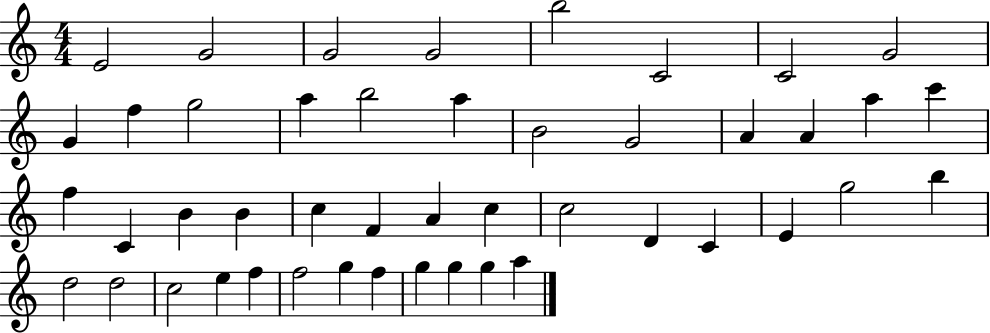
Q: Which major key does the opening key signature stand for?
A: C major